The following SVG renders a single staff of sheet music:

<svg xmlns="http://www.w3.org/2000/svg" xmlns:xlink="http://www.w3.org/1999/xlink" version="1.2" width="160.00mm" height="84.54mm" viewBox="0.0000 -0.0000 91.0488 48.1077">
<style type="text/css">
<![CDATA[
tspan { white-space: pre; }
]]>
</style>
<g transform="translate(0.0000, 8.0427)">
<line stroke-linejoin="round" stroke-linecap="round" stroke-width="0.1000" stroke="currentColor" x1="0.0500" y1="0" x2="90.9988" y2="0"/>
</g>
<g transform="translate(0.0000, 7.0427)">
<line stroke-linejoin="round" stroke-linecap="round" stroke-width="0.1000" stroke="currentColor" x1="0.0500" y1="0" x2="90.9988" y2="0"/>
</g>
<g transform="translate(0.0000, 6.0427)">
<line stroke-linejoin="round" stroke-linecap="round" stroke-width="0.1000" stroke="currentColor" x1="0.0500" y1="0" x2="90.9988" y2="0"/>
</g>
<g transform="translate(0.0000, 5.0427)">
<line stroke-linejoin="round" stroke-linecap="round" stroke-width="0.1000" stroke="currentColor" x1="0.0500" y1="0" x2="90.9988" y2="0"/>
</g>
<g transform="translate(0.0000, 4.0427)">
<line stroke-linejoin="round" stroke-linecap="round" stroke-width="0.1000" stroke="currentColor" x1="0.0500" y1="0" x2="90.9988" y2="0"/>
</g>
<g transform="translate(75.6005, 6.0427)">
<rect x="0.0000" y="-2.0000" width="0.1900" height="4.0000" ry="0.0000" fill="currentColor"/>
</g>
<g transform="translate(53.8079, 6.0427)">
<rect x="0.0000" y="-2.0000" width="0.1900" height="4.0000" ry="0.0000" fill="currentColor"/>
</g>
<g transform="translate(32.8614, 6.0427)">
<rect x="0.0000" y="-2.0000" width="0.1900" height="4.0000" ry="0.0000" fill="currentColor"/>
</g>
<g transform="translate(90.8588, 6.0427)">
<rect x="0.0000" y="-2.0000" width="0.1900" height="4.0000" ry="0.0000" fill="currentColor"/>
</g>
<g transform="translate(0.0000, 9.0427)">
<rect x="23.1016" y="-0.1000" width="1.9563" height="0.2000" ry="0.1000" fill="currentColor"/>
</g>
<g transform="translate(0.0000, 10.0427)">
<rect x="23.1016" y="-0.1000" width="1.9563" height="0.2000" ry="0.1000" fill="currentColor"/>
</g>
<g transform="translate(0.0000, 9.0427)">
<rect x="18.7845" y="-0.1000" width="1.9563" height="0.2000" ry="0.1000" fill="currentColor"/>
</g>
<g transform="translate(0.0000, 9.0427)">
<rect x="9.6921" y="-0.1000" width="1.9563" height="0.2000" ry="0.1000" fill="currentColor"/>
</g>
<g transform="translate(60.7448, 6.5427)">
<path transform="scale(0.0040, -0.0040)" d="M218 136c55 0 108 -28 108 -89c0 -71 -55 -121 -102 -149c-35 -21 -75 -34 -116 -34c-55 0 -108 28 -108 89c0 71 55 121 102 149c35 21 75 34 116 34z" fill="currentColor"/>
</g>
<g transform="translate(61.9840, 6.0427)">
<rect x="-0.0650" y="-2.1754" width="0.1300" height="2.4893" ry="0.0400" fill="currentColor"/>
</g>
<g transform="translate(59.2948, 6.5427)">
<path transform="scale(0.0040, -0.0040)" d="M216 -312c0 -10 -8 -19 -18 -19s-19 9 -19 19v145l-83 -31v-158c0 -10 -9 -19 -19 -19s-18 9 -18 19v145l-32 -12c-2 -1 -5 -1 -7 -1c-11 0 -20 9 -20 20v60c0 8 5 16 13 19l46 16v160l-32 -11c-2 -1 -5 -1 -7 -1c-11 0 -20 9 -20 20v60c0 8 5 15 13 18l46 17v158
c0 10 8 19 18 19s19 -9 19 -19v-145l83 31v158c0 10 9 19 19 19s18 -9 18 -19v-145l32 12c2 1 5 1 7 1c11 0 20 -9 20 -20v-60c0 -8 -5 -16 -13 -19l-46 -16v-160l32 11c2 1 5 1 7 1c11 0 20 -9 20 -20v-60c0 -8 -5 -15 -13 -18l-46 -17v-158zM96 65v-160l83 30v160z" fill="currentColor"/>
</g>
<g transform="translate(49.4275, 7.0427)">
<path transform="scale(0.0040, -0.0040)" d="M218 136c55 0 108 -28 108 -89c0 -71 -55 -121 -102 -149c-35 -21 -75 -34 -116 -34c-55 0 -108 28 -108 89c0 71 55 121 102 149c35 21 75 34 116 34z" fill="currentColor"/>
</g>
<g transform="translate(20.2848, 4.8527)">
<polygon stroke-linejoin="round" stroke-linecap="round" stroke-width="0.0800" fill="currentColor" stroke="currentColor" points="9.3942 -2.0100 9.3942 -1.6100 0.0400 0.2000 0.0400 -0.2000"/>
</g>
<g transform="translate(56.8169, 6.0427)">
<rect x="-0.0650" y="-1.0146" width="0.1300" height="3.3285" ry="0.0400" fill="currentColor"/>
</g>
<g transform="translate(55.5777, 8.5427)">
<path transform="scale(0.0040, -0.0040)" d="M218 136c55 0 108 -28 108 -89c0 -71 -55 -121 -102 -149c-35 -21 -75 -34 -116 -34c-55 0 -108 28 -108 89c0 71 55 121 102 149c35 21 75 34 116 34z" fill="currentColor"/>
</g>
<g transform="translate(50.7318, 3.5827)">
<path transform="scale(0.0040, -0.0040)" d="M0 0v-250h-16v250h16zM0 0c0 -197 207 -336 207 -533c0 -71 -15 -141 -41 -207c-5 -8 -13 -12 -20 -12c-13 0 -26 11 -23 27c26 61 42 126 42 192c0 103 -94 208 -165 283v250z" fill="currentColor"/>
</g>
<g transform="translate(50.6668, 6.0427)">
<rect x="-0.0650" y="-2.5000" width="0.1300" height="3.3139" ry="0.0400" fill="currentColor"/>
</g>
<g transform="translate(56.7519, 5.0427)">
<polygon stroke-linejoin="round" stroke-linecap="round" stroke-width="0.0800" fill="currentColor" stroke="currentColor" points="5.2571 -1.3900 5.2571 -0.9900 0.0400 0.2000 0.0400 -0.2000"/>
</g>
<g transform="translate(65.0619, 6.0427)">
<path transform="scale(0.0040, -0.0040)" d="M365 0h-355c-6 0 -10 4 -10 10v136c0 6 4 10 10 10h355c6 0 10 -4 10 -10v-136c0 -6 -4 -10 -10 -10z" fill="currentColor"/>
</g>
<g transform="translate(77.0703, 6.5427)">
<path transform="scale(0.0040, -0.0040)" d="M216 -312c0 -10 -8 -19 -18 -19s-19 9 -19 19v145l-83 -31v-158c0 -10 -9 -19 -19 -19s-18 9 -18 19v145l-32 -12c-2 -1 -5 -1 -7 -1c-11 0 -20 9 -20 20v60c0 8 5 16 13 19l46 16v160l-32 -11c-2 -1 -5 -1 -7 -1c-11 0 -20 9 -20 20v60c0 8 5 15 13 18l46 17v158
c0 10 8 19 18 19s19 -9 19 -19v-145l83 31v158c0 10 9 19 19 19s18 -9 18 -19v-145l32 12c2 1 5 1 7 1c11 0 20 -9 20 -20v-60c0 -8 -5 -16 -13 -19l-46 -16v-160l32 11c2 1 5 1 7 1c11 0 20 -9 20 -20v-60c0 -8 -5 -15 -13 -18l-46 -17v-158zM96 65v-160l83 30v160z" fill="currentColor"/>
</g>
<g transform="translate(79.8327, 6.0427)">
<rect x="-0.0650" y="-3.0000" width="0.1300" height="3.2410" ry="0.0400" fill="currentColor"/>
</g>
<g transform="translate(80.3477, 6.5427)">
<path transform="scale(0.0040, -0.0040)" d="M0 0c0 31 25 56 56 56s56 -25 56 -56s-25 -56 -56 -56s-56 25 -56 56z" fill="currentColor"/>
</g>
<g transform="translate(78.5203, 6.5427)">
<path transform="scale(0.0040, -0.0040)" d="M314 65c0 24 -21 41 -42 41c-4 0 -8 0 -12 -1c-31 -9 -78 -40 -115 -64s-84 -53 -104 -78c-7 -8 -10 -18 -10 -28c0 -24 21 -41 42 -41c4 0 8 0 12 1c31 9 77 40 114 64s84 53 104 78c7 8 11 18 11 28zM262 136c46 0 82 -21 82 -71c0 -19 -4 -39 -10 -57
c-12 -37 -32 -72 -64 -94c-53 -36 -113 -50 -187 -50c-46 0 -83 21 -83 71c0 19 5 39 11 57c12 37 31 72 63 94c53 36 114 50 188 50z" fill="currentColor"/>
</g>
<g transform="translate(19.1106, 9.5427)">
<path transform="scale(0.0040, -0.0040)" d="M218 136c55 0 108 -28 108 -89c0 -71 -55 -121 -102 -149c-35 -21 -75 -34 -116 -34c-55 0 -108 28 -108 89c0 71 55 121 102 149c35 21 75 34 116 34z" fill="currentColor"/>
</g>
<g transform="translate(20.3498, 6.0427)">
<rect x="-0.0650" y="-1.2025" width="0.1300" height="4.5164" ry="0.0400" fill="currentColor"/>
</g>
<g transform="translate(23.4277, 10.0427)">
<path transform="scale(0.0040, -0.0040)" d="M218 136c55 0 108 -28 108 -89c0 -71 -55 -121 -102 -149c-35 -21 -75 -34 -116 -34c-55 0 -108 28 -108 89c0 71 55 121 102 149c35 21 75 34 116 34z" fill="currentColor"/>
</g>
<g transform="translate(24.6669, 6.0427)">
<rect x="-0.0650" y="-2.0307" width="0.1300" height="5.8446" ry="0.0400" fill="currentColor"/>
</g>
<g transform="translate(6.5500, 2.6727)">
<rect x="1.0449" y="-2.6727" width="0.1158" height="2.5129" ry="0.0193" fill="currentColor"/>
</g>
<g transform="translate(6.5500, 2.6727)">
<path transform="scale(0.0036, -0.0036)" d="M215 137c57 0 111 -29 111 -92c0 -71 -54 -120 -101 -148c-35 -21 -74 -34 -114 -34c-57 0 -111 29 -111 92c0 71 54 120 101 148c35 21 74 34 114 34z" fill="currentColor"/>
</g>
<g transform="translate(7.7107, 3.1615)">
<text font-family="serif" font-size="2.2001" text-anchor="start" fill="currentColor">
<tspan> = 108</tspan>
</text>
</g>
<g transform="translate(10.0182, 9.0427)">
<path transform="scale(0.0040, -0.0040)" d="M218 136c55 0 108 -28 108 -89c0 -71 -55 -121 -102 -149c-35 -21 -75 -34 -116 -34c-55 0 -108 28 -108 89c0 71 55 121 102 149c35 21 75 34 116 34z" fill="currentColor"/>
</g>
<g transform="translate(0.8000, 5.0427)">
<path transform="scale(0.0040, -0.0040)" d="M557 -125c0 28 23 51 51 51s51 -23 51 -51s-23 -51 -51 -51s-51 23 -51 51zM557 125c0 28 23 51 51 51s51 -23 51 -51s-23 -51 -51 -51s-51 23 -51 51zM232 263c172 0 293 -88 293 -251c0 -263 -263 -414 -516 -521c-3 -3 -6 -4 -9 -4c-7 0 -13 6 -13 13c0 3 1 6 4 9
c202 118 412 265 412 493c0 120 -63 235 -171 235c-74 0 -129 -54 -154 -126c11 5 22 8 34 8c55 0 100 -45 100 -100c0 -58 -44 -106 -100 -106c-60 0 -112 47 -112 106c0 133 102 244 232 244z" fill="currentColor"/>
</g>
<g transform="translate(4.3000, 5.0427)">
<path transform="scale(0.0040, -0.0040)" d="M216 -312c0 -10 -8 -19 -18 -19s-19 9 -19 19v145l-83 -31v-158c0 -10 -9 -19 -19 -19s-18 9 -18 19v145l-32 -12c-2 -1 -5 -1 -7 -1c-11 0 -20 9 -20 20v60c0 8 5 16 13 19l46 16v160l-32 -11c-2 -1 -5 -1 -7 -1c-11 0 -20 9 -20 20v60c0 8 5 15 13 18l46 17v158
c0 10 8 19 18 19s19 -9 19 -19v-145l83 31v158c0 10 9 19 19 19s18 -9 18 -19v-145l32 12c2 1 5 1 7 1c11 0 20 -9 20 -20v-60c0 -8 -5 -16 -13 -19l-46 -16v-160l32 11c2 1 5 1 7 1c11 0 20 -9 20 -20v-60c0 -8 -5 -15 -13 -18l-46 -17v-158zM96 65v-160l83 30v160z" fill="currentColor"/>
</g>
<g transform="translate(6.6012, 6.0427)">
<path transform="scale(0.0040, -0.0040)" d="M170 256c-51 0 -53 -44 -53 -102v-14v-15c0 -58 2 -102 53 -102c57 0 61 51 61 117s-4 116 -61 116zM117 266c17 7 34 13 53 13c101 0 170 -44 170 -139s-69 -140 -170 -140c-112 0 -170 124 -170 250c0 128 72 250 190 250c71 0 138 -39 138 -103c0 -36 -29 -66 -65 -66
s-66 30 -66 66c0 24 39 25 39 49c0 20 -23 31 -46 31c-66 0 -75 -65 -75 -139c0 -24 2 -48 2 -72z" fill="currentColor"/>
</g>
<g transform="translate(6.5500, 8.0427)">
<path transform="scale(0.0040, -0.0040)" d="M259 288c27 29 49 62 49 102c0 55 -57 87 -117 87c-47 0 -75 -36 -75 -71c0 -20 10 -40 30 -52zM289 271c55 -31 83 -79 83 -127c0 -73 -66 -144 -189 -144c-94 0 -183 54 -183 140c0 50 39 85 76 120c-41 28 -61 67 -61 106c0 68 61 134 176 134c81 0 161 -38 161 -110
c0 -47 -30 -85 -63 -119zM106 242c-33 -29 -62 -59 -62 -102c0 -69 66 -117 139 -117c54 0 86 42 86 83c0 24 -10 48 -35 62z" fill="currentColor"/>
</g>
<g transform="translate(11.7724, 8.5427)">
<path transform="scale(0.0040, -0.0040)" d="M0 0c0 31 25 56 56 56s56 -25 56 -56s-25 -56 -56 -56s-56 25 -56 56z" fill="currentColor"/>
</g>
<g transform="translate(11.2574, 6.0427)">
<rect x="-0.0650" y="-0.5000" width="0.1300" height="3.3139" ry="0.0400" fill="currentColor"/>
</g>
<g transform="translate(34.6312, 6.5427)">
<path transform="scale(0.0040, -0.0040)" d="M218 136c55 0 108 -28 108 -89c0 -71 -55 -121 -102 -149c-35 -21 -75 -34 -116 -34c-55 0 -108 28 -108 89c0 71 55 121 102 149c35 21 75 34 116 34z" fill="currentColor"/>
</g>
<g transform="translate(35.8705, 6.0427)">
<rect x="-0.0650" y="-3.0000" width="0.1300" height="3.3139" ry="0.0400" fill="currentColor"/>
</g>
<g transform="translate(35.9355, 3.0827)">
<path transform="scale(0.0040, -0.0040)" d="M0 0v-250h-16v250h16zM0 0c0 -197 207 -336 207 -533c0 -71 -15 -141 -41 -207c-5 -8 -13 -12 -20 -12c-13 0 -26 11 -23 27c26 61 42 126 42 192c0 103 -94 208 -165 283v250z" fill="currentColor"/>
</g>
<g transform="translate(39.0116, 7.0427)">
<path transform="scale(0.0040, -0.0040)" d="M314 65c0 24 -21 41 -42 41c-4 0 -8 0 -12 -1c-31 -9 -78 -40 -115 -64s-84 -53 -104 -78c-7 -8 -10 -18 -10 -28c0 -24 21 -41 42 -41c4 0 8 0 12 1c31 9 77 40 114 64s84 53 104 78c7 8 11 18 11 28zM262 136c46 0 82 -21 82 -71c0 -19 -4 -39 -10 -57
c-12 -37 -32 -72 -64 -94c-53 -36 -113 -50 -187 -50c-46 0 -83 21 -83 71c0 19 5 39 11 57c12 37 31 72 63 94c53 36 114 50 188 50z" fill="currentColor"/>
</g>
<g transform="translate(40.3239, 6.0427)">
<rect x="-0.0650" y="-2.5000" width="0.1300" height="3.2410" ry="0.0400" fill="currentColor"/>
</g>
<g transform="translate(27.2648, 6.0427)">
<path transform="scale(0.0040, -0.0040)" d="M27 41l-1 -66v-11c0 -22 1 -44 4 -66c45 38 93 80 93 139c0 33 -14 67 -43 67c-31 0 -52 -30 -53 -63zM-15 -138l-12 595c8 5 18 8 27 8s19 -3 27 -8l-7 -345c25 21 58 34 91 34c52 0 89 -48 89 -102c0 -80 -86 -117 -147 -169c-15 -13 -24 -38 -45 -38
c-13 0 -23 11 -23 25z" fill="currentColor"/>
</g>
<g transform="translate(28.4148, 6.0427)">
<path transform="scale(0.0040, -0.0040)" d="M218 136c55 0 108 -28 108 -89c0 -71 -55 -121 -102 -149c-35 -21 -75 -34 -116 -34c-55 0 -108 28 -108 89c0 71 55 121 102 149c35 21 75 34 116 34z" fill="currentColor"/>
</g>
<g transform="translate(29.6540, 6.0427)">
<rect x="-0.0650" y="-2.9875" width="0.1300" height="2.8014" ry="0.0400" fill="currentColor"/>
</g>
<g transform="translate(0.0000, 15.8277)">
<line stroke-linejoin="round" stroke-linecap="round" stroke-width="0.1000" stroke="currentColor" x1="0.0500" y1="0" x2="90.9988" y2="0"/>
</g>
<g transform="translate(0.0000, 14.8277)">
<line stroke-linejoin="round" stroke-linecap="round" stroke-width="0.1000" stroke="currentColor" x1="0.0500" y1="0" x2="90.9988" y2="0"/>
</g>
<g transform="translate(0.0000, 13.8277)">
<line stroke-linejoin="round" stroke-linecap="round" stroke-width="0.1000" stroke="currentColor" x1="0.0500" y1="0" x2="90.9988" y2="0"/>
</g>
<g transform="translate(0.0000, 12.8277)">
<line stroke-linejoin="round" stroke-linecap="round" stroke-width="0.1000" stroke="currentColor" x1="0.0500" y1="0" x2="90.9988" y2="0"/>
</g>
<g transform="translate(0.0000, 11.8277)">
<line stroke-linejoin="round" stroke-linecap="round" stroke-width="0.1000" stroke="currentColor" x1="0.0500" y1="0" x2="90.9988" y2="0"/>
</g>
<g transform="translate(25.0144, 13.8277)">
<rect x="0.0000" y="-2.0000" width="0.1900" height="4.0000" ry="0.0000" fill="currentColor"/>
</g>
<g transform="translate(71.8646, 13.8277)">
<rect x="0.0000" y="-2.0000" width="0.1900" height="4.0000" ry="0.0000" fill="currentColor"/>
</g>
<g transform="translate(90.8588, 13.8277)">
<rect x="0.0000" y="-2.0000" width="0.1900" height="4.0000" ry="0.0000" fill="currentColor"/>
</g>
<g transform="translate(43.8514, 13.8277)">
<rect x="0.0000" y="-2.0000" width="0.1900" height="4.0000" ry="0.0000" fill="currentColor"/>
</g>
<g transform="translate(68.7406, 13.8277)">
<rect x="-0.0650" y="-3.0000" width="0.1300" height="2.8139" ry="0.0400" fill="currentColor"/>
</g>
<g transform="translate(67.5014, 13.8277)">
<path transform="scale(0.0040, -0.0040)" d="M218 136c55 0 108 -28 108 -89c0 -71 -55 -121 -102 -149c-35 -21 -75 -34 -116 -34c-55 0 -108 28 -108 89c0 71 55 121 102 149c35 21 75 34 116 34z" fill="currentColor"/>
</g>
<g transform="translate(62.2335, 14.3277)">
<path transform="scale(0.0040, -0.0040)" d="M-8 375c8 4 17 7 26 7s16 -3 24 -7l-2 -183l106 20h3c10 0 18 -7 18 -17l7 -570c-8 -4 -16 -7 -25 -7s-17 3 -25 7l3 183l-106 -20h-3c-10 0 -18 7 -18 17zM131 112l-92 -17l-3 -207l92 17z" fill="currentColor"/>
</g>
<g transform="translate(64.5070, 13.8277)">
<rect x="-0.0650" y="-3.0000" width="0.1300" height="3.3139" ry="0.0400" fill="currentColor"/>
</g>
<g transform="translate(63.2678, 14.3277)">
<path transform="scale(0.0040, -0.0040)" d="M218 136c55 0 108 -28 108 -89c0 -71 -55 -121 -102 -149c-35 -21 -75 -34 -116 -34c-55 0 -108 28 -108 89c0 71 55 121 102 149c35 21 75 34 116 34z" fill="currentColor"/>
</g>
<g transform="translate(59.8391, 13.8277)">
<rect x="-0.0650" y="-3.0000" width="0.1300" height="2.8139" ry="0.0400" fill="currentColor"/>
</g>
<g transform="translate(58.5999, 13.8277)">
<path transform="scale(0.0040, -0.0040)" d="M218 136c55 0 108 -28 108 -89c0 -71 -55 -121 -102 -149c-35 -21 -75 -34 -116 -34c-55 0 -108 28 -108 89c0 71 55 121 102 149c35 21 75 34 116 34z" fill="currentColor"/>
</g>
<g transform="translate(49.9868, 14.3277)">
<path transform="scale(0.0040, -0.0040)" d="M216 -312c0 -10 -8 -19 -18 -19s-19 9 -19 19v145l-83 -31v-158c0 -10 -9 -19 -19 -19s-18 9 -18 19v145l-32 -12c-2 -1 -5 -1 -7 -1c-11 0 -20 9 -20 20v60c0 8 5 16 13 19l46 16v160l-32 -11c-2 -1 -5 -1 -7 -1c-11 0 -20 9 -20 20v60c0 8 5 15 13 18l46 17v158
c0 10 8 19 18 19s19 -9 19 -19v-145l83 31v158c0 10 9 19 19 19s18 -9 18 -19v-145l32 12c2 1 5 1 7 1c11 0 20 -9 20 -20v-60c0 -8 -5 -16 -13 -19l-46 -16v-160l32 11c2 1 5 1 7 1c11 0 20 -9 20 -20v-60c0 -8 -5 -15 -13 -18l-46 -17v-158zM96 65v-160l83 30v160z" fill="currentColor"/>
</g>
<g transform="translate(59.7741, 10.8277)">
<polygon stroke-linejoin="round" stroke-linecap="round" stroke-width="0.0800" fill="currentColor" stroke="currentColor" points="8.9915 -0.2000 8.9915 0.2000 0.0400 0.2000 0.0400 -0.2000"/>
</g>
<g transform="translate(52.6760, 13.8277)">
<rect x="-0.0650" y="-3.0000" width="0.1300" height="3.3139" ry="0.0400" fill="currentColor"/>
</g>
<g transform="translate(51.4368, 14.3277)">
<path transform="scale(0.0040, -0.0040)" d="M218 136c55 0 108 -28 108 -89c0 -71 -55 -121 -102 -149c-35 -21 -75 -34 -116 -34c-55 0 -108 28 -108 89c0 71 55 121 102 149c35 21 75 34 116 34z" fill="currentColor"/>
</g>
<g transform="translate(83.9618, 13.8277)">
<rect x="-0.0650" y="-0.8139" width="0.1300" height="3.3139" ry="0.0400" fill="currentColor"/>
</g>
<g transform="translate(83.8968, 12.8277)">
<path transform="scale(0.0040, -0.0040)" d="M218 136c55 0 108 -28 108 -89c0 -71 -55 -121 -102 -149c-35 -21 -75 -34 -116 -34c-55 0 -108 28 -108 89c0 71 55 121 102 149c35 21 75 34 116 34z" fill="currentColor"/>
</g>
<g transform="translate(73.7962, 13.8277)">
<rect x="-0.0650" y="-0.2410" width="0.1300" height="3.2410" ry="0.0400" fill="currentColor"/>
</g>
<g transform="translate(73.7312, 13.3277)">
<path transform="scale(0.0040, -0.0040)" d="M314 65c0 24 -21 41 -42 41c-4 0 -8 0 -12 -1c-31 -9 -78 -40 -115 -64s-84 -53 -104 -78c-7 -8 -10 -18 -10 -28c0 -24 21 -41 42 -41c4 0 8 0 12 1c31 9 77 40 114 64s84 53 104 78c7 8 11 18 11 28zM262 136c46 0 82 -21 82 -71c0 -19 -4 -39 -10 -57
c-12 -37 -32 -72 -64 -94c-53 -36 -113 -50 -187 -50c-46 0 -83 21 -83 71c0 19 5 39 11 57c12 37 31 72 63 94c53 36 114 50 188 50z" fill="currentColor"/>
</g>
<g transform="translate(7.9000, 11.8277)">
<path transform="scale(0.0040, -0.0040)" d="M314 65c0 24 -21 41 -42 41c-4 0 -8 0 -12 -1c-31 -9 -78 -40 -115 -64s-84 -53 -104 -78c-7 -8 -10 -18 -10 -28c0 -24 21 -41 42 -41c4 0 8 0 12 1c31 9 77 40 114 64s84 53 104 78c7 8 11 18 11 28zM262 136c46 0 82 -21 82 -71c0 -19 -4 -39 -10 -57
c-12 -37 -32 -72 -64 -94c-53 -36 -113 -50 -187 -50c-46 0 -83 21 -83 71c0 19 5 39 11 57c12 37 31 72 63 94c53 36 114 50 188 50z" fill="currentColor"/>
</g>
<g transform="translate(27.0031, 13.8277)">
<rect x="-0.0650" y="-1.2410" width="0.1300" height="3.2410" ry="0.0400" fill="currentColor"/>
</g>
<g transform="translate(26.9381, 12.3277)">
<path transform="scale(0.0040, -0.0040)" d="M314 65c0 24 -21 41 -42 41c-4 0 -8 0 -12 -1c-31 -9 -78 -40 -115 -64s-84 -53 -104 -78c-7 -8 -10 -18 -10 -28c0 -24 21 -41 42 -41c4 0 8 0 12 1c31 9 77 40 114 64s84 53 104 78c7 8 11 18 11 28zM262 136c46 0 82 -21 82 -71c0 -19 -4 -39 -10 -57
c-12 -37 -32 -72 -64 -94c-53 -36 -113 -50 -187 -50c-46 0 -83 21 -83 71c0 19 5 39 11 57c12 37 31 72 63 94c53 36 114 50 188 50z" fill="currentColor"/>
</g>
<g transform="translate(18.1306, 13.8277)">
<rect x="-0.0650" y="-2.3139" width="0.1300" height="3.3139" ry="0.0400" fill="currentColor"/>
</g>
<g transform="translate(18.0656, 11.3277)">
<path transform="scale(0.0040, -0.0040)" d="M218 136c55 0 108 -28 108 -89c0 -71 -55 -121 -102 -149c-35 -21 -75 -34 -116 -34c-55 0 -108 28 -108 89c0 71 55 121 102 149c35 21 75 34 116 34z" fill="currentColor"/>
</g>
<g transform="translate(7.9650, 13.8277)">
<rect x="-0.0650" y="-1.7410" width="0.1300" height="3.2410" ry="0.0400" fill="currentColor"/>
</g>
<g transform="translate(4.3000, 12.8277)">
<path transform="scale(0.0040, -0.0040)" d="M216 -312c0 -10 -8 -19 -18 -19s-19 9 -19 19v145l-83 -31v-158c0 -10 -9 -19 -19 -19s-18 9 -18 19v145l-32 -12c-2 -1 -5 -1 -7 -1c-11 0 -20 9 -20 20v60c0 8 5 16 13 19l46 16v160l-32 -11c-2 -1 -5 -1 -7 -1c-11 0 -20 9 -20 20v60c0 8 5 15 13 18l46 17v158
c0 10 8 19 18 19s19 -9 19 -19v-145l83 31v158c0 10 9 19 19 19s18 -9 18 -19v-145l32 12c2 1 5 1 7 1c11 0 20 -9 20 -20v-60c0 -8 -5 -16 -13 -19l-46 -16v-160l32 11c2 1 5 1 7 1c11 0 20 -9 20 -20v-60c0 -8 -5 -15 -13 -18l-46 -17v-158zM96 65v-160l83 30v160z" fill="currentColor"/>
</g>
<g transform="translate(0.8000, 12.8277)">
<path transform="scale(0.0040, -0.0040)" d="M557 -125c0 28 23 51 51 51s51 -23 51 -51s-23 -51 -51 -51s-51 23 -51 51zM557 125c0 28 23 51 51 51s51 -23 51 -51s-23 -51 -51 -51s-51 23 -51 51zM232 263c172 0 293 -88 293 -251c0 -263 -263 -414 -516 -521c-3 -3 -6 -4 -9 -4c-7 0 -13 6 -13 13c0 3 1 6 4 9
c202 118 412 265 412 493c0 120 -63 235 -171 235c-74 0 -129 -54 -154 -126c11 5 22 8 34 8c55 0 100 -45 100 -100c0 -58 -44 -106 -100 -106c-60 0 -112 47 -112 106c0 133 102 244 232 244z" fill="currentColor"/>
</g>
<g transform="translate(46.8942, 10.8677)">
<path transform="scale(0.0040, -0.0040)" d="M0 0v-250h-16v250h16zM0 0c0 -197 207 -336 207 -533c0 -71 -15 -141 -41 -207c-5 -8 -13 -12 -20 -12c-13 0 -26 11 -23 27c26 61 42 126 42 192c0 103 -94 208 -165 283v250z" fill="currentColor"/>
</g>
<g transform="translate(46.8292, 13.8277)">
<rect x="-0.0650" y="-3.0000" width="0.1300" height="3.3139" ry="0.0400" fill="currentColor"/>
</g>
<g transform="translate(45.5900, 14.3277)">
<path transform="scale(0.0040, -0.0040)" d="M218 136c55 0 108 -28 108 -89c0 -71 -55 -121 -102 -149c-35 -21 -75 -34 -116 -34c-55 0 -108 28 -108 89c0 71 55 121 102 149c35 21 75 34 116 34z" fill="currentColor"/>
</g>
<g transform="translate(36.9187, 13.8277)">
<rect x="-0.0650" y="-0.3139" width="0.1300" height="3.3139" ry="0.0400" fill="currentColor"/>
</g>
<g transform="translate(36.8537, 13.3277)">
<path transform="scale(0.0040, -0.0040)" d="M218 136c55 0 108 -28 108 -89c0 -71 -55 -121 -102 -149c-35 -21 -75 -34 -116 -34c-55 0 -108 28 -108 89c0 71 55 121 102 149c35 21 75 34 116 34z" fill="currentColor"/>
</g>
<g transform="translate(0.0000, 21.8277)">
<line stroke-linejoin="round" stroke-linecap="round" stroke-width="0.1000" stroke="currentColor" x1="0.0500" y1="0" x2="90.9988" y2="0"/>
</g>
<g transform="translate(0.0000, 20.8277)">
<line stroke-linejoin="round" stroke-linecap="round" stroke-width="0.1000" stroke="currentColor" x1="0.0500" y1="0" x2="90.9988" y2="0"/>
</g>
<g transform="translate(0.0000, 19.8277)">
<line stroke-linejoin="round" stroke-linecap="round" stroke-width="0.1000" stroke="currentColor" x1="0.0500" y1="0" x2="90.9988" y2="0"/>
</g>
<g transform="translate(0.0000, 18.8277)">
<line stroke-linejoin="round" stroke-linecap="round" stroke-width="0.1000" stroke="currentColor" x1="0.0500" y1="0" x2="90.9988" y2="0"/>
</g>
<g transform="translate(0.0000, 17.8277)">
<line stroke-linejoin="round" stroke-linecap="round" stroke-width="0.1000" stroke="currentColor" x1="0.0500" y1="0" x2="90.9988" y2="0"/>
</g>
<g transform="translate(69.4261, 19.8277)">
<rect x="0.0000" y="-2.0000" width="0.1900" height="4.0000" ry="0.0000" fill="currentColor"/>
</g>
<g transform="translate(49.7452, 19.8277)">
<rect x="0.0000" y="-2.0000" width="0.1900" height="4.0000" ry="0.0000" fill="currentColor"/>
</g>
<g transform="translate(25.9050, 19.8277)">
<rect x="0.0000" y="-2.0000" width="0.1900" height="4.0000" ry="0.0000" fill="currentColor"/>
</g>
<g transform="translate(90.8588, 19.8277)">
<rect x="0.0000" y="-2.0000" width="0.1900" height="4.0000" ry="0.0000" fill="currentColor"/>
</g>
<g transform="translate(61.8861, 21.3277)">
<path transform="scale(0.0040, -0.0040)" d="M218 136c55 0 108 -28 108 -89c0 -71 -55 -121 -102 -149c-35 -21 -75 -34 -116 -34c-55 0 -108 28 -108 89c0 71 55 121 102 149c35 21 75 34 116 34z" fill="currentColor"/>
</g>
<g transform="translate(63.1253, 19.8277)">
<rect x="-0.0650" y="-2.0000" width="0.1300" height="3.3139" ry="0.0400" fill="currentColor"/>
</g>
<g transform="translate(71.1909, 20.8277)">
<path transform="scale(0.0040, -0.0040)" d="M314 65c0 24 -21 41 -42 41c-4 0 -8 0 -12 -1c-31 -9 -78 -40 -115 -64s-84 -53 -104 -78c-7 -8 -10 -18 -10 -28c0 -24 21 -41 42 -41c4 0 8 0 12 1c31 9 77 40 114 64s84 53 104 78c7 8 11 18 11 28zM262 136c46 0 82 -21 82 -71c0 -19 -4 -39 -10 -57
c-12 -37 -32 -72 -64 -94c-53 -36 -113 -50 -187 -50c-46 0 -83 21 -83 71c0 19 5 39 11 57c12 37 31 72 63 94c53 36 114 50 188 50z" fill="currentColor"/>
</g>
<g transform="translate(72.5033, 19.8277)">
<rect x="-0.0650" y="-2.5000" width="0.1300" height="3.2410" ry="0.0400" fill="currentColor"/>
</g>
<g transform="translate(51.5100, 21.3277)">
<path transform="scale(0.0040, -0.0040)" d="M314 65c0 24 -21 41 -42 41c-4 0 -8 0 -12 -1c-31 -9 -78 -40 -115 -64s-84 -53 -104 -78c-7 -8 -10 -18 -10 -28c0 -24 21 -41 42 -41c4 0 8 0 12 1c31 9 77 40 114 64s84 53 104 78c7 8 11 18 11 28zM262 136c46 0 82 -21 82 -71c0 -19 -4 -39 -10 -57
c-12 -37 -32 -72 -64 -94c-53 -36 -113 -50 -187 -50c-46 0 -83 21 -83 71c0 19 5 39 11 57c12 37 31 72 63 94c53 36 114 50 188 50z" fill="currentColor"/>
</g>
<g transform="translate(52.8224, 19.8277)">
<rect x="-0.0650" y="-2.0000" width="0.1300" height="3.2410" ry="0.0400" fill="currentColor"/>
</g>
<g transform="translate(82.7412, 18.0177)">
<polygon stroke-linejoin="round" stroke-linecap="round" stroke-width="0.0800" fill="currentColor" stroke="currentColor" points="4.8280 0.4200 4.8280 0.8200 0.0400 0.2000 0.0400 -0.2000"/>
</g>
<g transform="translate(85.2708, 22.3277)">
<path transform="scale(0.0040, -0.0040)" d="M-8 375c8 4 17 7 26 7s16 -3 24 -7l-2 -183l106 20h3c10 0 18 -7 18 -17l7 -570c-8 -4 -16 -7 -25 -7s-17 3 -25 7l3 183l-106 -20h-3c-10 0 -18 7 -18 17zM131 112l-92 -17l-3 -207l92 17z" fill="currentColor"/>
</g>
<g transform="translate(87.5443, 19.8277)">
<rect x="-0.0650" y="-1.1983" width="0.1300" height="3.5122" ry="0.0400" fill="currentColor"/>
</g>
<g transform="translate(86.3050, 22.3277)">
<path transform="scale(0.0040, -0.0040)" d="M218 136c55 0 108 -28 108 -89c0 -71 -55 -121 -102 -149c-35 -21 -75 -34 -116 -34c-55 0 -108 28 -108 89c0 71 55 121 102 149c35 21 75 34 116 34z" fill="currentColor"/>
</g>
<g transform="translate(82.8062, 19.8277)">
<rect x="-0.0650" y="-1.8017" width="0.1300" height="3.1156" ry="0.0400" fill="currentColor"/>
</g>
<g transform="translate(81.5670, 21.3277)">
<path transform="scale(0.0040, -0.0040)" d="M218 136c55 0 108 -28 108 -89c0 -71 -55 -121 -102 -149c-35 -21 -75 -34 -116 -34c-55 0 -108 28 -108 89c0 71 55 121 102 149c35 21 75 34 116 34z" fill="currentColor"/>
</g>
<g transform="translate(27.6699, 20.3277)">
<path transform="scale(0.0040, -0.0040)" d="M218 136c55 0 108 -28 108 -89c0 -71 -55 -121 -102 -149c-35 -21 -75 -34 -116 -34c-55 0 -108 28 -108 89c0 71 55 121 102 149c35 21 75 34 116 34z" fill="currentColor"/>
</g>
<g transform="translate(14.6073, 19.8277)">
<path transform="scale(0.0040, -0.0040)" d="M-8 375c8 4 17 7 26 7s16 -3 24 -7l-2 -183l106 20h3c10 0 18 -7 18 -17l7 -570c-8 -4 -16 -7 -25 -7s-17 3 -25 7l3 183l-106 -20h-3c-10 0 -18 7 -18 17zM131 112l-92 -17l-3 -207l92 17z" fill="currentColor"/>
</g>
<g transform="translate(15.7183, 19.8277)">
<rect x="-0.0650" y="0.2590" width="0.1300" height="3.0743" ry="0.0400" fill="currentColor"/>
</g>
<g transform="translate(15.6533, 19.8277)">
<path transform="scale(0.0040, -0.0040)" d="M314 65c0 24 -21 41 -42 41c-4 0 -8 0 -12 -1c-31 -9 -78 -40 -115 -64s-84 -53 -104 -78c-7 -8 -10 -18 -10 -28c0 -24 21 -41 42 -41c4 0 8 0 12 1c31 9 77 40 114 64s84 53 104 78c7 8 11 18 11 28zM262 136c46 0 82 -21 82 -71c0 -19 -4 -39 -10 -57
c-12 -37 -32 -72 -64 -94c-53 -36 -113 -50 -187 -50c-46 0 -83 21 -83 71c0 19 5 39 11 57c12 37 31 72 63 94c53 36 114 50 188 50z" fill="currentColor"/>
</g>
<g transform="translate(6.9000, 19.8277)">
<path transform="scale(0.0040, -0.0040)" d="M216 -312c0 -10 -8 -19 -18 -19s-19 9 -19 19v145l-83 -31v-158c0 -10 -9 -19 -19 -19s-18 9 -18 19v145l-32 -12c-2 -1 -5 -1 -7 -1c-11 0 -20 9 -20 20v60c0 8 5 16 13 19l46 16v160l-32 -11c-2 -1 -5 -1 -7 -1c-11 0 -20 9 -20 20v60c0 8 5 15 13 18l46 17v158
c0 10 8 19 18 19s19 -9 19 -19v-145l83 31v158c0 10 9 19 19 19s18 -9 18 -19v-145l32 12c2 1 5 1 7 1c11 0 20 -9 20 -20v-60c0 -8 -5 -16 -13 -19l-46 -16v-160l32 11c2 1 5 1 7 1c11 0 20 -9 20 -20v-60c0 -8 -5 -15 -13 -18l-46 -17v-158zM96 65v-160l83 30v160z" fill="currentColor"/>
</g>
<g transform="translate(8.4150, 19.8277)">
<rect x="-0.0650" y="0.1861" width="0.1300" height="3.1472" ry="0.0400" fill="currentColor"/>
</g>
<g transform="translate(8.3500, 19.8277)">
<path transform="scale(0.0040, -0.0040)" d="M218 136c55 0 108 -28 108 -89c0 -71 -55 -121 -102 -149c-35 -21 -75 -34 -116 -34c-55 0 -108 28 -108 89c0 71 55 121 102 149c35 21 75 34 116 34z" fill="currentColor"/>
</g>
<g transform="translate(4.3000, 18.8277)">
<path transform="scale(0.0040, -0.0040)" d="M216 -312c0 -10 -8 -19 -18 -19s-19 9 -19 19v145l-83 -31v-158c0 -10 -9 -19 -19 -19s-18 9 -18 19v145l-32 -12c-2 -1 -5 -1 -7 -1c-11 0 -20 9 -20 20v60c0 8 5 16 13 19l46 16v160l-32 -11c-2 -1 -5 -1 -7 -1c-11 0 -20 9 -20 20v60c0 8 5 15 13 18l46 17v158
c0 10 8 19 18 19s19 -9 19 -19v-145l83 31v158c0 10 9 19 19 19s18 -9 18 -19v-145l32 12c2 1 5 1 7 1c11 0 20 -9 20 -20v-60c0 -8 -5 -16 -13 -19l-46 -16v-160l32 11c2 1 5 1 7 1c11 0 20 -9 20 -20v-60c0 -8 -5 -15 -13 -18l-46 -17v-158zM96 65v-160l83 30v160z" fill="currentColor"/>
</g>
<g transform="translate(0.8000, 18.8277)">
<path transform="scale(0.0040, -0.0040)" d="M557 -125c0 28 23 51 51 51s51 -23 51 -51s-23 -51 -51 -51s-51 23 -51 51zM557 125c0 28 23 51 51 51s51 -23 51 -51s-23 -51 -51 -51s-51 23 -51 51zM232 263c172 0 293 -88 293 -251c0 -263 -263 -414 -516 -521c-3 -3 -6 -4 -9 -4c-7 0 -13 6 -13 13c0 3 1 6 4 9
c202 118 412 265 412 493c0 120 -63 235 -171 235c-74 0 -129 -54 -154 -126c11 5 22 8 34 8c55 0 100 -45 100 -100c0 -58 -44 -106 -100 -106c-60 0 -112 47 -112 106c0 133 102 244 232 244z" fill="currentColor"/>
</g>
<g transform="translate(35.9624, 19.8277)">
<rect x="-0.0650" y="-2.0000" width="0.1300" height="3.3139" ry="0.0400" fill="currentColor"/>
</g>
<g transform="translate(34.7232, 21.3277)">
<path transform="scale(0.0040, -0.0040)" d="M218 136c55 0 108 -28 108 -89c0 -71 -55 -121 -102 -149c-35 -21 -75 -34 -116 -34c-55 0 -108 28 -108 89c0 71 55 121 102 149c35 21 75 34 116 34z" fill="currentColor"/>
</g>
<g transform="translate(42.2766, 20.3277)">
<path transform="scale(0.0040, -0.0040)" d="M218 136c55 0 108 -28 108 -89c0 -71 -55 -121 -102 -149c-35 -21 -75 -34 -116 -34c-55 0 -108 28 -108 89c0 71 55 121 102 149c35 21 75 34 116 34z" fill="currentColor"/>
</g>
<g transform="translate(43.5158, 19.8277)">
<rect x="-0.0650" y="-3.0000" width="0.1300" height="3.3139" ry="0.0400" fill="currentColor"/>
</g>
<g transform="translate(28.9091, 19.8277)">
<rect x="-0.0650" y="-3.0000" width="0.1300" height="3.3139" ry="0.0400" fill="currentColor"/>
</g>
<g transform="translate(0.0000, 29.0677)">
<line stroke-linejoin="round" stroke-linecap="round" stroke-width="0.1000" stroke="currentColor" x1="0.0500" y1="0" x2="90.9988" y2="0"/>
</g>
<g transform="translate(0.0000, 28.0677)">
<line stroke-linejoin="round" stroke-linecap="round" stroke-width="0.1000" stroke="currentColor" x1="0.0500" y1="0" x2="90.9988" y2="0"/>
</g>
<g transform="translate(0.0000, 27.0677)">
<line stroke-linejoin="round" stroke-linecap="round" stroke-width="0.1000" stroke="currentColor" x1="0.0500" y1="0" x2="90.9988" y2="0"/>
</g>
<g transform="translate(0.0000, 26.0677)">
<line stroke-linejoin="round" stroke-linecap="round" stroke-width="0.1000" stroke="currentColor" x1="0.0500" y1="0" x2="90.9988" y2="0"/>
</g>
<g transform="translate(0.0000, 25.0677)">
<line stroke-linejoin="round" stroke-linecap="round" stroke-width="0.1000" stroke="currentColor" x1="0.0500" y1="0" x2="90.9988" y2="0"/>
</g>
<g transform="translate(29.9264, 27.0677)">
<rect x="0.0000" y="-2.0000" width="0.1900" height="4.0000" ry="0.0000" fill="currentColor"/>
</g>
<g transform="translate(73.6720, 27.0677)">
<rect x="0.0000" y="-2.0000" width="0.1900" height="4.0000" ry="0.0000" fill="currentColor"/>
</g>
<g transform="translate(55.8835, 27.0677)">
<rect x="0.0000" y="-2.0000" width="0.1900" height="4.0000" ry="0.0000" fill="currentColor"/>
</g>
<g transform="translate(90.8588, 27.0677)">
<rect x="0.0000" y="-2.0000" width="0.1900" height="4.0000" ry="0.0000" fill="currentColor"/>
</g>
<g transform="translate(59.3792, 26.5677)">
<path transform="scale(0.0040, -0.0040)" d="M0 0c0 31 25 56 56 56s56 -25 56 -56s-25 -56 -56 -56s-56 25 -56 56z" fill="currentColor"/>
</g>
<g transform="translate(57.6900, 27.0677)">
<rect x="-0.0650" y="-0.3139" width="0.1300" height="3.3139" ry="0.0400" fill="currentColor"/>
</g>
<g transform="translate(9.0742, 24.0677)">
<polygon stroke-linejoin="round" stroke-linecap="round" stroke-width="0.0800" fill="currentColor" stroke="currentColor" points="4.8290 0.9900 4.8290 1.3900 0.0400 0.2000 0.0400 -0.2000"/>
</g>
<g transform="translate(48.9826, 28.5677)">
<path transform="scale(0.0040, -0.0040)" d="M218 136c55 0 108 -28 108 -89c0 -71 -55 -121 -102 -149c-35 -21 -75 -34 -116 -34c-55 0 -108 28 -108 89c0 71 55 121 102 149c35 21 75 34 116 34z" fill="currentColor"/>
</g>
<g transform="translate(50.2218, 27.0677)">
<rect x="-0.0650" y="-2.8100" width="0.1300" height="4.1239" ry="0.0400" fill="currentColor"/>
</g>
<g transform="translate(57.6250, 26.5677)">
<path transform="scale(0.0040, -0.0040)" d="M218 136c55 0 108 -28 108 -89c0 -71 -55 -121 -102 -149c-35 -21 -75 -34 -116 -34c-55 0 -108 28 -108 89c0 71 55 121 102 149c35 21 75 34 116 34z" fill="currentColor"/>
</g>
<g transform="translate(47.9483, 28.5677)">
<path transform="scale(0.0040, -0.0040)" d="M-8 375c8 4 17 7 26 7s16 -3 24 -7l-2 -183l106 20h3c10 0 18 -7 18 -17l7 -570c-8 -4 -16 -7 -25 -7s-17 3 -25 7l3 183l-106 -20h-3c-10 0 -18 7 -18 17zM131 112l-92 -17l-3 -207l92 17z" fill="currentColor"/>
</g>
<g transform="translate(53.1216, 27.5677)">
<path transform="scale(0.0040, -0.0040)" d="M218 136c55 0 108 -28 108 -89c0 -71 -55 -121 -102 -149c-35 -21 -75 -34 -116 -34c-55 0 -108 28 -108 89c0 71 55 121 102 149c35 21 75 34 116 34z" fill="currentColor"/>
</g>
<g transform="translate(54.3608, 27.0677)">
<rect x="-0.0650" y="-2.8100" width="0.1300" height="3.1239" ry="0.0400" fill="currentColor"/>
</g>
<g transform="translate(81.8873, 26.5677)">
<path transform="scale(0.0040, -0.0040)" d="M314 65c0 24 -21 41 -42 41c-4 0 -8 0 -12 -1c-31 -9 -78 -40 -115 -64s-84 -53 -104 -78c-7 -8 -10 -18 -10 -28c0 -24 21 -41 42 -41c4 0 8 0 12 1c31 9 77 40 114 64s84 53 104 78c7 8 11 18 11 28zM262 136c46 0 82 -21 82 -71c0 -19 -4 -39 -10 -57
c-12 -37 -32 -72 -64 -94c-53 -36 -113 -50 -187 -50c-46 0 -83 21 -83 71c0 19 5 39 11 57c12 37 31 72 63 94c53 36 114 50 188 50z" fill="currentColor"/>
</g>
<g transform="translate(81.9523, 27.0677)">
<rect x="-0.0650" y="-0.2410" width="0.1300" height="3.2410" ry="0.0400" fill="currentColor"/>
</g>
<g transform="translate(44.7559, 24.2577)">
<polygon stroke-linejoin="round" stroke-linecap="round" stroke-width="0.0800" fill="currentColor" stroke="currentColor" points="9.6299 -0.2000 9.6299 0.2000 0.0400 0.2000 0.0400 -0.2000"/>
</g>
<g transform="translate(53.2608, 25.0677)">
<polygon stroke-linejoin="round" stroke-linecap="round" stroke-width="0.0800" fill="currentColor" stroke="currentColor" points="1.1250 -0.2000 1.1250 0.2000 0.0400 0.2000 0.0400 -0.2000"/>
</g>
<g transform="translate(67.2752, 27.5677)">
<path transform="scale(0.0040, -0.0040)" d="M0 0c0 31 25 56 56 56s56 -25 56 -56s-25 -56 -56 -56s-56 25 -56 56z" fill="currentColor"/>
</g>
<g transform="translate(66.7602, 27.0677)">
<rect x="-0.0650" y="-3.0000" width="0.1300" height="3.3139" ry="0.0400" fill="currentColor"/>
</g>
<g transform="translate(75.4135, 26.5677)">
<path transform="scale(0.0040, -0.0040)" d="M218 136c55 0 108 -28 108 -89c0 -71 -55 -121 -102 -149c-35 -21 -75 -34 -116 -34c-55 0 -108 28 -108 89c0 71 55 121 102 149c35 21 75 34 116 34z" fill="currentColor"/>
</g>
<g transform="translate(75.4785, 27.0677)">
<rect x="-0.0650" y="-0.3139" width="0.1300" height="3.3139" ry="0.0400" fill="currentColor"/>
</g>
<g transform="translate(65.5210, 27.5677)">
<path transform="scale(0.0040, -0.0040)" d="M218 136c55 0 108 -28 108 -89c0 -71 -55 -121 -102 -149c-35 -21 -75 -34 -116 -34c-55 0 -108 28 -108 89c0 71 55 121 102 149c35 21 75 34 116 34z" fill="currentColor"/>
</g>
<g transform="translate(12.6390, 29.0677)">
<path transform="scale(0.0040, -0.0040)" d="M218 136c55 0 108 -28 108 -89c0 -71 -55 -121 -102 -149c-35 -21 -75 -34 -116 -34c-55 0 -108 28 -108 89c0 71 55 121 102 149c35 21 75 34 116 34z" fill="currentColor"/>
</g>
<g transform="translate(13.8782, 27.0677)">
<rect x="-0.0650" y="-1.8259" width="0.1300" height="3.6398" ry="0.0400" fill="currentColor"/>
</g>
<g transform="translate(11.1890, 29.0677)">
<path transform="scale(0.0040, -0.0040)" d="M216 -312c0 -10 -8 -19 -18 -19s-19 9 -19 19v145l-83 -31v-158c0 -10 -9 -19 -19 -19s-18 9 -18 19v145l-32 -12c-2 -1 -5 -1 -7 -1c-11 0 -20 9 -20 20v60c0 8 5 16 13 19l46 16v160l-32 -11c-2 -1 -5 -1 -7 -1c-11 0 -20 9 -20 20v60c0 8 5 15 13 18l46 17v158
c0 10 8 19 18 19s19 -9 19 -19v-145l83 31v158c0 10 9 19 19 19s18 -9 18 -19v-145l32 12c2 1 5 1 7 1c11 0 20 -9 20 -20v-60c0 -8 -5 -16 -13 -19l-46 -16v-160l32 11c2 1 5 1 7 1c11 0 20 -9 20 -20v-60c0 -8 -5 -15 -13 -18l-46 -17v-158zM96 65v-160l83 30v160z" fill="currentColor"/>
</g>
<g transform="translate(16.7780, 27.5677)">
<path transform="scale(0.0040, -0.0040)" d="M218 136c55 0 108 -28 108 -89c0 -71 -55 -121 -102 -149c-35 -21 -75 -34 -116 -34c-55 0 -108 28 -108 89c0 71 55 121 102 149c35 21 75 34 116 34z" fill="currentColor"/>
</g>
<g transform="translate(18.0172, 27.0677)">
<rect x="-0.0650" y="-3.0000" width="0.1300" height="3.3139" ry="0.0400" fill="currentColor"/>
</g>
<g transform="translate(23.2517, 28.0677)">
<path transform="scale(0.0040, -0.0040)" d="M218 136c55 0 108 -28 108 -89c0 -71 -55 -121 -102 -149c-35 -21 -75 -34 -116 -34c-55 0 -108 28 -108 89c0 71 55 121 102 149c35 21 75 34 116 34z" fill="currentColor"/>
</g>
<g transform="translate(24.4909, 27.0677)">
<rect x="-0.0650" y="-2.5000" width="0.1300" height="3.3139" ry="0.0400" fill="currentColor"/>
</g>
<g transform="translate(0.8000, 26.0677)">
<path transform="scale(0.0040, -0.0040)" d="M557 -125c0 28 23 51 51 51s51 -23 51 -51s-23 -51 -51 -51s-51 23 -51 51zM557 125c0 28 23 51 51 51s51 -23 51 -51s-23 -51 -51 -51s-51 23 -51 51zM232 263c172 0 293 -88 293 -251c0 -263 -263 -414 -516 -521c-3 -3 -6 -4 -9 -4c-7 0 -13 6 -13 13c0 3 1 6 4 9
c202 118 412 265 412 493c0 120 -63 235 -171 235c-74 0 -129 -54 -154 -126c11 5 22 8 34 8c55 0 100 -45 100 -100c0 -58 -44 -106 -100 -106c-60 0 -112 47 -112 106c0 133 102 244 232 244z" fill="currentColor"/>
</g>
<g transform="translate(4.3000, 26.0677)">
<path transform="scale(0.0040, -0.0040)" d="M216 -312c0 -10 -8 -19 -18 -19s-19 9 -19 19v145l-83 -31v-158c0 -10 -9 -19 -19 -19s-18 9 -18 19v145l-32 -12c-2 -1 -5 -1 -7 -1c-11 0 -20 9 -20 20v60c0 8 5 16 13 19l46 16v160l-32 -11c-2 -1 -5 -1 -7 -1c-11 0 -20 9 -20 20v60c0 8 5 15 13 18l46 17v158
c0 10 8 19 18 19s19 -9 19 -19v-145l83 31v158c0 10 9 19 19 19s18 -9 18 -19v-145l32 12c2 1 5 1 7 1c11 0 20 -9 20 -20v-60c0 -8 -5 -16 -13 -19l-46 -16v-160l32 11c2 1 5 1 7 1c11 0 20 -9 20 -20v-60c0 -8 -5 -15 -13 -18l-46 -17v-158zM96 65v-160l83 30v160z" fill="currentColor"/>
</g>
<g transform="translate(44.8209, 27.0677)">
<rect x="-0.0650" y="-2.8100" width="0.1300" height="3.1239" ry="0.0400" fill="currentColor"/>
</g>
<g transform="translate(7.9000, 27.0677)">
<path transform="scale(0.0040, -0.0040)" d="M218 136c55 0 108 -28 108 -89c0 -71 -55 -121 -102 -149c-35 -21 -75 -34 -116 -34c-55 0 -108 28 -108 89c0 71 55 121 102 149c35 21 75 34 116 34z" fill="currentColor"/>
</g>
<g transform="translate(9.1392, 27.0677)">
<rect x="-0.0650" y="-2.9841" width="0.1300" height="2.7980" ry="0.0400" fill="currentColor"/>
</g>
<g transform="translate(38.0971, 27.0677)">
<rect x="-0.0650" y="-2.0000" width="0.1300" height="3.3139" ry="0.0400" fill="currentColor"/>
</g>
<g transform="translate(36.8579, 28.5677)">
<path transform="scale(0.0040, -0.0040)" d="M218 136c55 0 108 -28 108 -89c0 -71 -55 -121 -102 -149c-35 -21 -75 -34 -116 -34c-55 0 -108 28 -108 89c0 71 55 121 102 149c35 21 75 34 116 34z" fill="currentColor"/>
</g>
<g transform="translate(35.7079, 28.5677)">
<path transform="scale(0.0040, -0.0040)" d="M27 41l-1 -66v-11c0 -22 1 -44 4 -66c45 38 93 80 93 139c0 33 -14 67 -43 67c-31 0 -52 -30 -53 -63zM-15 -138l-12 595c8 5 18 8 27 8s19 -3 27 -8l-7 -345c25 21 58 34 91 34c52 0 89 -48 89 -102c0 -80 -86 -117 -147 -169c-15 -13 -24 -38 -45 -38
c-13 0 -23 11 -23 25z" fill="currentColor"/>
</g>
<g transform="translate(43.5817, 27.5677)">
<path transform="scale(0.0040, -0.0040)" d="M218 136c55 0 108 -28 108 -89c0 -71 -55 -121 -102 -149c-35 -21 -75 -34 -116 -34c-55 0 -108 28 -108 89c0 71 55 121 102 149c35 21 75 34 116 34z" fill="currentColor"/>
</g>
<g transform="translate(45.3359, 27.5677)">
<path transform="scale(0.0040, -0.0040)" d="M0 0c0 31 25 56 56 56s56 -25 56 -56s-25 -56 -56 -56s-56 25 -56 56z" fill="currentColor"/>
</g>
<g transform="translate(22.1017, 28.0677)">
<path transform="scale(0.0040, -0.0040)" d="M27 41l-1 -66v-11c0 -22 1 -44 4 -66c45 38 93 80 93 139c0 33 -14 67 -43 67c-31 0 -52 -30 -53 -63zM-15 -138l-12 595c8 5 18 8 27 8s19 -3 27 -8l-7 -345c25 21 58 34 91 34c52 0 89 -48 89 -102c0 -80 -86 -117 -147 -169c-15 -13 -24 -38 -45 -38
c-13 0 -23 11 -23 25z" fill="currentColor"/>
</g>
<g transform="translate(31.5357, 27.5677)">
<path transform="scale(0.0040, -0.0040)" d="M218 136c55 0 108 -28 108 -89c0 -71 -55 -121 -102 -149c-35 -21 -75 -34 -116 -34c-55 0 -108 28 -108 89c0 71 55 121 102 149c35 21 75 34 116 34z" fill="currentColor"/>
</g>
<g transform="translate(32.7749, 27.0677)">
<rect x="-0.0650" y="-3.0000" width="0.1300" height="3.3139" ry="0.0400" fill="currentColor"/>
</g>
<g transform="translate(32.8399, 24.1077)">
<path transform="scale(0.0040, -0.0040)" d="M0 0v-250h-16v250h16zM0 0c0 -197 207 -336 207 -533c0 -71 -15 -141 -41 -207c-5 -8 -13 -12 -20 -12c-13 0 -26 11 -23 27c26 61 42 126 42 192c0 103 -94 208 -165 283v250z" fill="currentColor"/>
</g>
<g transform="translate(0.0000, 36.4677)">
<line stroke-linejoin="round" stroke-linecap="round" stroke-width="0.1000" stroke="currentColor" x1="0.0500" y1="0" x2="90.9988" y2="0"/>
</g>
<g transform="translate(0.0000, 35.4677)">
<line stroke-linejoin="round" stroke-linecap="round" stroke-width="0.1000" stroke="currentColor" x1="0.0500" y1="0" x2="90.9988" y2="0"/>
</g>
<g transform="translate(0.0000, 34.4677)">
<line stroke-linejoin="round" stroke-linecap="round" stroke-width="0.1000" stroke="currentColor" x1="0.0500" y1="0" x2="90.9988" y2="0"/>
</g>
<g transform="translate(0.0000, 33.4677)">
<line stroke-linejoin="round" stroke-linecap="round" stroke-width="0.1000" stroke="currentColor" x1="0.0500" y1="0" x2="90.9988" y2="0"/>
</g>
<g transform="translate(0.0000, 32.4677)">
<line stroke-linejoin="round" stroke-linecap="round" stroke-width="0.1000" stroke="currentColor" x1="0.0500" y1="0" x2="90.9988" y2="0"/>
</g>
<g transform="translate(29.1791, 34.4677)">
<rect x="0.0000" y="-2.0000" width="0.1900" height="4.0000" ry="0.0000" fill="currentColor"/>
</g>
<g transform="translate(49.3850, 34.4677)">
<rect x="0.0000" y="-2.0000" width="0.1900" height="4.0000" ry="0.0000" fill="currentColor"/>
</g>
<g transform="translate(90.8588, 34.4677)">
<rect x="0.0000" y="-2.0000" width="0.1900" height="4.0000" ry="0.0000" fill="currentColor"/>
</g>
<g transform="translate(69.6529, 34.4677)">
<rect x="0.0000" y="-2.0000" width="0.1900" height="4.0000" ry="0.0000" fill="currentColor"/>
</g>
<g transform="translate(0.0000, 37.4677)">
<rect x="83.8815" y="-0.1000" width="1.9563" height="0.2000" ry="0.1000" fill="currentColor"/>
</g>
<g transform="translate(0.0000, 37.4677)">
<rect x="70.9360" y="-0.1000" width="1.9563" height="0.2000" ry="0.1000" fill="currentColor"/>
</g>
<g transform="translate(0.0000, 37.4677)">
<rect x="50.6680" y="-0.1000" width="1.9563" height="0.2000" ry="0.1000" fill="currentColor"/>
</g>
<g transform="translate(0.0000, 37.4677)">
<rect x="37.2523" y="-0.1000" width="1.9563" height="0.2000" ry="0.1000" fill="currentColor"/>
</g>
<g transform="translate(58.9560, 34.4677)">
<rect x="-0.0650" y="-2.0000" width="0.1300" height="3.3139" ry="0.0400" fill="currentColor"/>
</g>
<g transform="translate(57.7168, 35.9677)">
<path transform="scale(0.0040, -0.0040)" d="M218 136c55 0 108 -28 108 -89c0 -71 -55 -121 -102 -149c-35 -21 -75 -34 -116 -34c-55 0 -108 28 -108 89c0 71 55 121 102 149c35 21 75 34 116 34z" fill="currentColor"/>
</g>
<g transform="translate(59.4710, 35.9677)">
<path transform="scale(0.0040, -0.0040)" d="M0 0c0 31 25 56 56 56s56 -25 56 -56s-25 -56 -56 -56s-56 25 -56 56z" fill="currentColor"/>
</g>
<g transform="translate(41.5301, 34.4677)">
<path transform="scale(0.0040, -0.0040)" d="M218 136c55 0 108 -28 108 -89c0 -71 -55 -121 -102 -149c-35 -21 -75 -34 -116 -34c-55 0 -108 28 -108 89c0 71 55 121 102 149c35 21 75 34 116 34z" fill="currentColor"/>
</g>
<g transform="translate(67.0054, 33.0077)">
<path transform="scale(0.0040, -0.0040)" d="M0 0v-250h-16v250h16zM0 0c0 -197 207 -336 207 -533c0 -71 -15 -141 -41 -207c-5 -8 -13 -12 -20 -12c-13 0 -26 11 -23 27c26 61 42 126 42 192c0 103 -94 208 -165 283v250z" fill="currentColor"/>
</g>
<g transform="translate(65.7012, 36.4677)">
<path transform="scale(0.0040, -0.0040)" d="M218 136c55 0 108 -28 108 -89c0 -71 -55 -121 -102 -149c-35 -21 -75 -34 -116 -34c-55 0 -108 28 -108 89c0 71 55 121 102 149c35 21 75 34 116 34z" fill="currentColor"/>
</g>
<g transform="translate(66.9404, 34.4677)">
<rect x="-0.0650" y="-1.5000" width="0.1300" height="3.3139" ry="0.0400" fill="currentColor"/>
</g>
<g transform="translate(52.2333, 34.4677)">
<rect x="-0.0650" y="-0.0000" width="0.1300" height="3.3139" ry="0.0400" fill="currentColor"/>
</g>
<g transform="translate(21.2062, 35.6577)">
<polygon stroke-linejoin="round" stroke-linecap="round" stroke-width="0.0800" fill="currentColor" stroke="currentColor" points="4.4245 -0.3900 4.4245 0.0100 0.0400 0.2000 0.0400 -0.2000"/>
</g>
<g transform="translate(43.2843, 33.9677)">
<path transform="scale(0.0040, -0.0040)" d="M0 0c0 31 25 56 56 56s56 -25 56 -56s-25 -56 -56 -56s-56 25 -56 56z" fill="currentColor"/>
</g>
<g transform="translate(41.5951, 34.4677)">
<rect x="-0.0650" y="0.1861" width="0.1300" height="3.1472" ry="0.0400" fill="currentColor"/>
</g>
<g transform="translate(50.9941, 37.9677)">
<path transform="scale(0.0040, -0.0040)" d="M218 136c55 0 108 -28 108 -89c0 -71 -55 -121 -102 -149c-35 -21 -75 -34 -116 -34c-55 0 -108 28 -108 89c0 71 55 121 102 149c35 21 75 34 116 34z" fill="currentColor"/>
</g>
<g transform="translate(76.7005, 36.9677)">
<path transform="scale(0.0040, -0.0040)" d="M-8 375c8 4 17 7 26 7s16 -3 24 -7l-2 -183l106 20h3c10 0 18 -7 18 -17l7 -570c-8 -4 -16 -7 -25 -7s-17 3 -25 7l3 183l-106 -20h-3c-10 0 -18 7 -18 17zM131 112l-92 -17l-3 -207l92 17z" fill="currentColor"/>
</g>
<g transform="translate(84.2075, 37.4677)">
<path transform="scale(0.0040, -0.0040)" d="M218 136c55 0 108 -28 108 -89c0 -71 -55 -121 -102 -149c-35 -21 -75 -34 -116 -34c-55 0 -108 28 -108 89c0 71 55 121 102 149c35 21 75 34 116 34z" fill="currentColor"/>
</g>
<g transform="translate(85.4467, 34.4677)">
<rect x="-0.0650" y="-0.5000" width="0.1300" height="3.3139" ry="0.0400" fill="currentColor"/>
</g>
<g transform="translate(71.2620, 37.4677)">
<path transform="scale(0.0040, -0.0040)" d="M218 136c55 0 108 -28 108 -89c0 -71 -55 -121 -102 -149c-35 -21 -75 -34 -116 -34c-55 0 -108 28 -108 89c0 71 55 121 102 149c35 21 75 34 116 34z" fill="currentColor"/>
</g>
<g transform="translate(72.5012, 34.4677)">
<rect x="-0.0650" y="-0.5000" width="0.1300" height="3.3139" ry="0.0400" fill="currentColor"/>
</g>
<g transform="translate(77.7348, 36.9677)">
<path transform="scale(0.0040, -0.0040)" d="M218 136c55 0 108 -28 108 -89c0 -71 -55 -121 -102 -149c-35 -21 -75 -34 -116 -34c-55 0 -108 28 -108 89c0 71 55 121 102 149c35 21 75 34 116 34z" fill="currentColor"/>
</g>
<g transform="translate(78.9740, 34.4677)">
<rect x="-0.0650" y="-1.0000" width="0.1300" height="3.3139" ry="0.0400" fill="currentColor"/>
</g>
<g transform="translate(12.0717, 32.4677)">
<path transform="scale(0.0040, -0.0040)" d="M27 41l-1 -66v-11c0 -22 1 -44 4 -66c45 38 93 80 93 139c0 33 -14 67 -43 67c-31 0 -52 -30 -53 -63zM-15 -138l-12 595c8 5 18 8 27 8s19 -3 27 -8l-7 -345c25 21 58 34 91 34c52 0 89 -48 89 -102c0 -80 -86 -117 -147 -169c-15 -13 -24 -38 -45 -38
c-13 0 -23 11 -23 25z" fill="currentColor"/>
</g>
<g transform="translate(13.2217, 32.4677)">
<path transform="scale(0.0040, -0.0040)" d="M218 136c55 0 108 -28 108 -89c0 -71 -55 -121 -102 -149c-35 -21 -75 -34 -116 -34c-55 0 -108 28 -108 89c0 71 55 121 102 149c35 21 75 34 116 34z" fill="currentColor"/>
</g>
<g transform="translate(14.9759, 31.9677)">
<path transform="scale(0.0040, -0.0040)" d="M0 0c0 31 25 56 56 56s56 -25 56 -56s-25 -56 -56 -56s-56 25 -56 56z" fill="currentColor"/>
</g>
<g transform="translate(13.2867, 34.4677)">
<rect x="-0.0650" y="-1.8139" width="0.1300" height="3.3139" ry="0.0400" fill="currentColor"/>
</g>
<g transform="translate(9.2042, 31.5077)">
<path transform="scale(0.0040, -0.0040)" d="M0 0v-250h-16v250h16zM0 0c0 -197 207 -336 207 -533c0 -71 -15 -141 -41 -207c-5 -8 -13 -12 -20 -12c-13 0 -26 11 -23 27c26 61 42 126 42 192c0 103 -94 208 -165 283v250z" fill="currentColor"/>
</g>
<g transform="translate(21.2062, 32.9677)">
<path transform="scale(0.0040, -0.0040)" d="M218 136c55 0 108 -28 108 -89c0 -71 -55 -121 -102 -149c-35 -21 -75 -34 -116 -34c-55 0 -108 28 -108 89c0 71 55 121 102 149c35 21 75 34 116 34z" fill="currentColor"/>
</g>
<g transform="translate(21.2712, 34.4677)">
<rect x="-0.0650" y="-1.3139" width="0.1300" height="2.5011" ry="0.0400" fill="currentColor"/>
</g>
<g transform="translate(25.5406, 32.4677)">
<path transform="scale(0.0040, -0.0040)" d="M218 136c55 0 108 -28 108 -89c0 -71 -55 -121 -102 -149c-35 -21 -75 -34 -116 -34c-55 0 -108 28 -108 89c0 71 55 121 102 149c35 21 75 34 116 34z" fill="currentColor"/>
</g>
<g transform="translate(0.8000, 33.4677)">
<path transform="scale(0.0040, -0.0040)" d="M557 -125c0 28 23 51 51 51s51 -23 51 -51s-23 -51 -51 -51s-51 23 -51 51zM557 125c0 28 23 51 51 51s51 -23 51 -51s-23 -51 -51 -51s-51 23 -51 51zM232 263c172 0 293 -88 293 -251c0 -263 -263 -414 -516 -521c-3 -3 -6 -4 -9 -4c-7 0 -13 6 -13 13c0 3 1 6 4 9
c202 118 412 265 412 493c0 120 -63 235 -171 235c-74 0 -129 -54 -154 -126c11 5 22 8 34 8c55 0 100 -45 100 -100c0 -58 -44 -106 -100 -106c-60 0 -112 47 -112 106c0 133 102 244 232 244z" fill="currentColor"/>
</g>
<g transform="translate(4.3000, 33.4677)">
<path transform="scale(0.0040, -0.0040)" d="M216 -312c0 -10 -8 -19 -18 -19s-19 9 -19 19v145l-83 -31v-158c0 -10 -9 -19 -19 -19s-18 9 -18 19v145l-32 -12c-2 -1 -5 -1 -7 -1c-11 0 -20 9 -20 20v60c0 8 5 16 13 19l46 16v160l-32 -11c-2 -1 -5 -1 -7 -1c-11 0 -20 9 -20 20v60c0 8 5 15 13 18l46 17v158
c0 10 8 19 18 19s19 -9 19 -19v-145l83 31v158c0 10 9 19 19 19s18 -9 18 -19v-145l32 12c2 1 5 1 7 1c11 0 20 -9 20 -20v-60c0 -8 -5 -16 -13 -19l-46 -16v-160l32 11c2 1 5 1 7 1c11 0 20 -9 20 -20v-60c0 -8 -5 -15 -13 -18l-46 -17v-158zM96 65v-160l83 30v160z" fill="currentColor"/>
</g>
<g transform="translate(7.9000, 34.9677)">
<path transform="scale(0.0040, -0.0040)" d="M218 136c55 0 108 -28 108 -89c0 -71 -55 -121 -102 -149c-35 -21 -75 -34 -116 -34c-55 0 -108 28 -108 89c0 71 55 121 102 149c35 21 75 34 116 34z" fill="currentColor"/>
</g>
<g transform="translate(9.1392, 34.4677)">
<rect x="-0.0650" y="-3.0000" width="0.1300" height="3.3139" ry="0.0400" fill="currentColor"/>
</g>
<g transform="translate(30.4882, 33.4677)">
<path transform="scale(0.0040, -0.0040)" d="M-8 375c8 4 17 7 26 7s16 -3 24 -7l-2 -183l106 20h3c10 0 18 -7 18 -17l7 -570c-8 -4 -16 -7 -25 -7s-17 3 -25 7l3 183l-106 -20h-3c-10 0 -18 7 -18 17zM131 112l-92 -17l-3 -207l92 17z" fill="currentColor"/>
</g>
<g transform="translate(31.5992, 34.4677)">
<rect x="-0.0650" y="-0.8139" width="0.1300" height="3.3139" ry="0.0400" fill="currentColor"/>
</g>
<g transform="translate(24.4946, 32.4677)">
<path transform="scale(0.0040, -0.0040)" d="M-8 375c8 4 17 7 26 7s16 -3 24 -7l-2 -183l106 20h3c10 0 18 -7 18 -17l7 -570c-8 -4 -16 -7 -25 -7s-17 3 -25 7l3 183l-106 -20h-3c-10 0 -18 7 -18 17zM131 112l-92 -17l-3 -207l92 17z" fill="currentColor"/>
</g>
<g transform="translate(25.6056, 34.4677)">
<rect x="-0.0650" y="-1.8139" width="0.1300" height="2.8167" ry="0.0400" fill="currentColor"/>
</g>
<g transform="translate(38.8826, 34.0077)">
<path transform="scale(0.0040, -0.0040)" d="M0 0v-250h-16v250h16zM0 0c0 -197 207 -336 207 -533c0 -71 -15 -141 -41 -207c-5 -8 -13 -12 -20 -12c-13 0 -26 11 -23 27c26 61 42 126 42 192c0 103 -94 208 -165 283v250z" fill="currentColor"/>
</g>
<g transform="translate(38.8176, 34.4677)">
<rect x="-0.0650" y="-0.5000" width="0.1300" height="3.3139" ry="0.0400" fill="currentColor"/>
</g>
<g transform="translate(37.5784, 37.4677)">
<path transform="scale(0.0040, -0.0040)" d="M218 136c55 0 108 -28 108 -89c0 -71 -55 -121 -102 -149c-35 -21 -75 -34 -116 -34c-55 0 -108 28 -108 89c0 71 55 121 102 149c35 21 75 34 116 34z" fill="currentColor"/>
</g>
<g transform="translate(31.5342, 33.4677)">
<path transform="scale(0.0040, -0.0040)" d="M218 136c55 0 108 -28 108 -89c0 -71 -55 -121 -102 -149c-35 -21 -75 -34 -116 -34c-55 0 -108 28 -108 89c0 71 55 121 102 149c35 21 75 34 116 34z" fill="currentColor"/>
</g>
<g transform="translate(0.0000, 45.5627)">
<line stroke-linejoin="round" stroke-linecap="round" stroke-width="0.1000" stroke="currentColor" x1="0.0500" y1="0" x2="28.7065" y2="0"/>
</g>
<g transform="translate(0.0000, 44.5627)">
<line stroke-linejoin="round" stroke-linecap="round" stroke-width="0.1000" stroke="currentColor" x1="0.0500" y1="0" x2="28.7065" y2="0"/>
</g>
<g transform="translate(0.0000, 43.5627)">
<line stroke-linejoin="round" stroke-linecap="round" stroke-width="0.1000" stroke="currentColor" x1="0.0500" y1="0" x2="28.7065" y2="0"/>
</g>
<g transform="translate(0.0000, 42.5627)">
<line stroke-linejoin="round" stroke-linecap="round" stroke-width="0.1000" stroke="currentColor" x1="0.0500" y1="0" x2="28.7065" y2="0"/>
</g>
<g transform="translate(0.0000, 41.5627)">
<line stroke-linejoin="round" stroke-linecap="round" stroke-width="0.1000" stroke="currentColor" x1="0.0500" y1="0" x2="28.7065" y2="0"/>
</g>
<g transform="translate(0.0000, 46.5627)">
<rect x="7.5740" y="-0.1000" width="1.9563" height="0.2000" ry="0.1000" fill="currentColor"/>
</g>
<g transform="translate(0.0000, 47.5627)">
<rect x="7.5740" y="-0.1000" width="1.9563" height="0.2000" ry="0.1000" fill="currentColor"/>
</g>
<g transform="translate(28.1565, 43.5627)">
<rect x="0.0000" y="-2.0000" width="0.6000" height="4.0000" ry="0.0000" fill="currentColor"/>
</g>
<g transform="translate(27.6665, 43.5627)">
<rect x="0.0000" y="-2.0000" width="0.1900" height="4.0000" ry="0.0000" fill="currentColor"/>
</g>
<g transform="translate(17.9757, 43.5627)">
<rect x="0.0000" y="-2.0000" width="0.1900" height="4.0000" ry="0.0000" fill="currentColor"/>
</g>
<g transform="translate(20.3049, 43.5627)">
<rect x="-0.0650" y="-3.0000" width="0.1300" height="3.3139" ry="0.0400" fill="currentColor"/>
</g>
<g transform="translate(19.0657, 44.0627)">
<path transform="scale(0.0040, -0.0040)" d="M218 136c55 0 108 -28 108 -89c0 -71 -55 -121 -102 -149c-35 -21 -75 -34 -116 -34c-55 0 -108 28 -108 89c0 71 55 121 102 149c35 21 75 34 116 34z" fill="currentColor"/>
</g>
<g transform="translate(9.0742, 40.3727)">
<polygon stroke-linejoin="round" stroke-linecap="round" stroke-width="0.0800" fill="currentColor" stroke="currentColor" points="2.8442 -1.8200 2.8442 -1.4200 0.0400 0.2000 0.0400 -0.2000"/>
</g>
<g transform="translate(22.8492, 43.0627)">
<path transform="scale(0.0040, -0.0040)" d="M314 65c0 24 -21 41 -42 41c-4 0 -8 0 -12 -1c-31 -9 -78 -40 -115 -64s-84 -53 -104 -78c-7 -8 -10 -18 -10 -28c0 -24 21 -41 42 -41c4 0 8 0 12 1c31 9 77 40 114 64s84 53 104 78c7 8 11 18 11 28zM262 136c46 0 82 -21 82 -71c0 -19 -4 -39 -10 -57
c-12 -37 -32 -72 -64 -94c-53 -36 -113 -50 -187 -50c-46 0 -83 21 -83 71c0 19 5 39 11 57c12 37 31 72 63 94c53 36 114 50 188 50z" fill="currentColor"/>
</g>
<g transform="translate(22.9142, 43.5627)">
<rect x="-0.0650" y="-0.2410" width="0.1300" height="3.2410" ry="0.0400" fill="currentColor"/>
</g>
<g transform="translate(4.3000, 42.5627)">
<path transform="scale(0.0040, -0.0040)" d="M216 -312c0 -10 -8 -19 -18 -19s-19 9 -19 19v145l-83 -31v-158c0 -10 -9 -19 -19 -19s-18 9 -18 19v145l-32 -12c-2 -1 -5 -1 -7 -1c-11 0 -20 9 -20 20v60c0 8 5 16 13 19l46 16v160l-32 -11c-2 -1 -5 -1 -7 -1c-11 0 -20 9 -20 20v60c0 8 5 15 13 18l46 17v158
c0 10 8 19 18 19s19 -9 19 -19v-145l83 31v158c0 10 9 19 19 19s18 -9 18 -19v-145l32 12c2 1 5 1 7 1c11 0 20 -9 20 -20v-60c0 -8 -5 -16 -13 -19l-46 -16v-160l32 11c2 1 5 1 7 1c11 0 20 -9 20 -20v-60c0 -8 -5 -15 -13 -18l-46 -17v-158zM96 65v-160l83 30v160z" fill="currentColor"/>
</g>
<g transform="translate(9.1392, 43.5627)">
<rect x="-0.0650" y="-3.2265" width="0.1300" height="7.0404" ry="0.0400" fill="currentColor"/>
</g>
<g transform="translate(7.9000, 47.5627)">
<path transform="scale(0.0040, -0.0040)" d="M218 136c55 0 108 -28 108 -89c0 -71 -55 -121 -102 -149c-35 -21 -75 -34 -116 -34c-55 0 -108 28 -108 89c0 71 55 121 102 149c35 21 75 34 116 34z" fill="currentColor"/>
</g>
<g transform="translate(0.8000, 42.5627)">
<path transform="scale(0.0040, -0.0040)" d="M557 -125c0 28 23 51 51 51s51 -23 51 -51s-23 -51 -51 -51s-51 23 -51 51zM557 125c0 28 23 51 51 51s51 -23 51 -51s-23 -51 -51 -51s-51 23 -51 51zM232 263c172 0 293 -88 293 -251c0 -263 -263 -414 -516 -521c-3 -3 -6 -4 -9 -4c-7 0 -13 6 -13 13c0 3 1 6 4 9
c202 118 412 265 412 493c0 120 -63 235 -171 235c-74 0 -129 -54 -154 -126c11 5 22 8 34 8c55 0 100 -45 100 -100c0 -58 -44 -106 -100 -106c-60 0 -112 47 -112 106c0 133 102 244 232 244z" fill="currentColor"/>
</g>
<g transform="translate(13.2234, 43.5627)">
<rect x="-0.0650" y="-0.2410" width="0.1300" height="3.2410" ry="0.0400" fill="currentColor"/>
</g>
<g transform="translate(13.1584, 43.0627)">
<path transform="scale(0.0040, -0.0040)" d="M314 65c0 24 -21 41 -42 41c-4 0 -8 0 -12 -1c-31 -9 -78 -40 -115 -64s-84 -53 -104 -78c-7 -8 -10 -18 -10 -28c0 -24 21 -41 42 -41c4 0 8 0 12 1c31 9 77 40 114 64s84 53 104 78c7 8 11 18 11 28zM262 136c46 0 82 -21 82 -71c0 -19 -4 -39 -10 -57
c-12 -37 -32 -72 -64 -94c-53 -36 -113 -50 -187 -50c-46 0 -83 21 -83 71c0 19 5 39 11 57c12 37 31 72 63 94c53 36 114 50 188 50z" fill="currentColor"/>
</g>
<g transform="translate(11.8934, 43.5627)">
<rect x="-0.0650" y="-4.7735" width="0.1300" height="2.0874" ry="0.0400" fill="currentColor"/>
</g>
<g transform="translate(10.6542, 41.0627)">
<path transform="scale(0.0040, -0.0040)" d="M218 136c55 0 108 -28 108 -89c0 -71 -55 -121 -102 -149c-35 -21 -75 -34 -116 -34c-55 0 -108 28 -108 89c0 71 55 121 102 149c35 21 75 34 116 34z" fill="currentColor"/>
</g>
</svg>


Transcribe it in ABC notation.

X:1
T:
M:6/8
L:1/8
Q:1/4=108
K:G clef=bass
E,,3 D,, C,, _D, | C, B,,4 B,, | F,, ^C, z4 | ^C,6 |
A,4 B,2 | G,4 E,2 | C, ^C,2 D, =C, D, | E,4 F,2 |
^D,2 =D,4 | C,2 A,,2 C,2 | A,,4 A,,2 | B,,4 A,, =F,, |
D, ^G,, C,2 _B,,2 | C, _A,,2 C,3/2 =A,, C,/2 | E,3 C,3 | E,2 E,4 |
C, _A,3 G, =A, | =F,2 E,, D,3 | D,,2 A,,3 G,, | E,,2 =F,,2 E,,2 |
C,, B, E,4 | C,2 E,4 |]